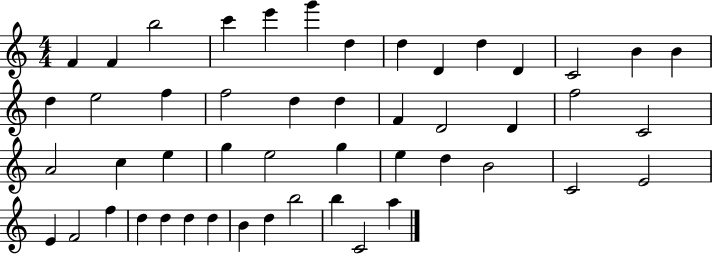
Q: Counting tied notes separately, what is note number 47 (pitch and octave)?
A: B5